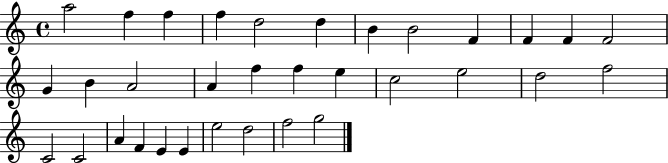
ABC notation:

X:1
T:
M:C
L:1/8
K:C
a4 f2 f2 | f2 d4 d2 | B2 B4 F2 | F2 F2 F4 |
G2 B2 A4 | A2 f2 f2 e2 | c4 e4 | d4 f4 |
C4 C4 | A2 F2 E2 E2 | e4 d4 | f4 g4 |]